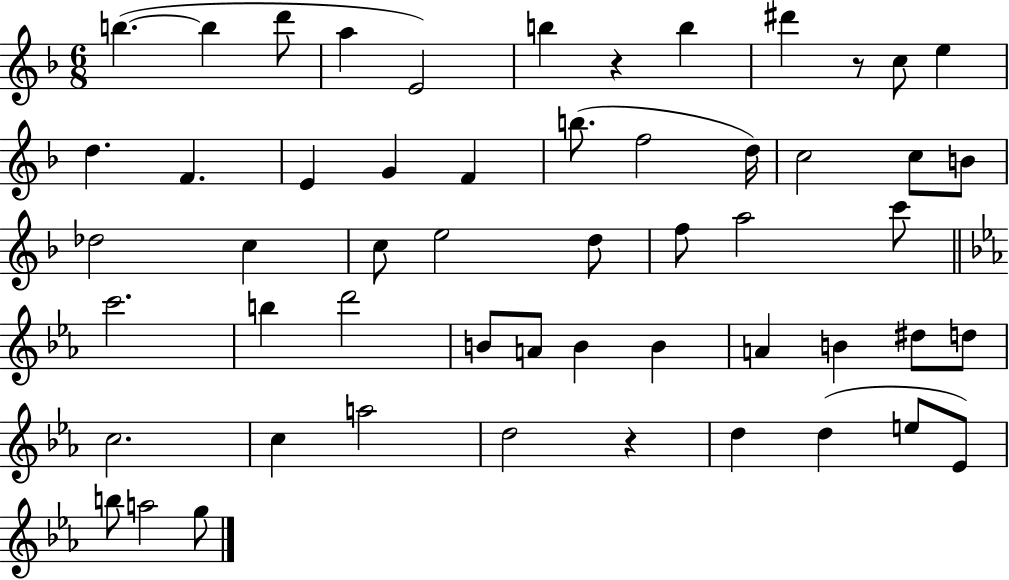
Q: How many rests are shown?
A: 3